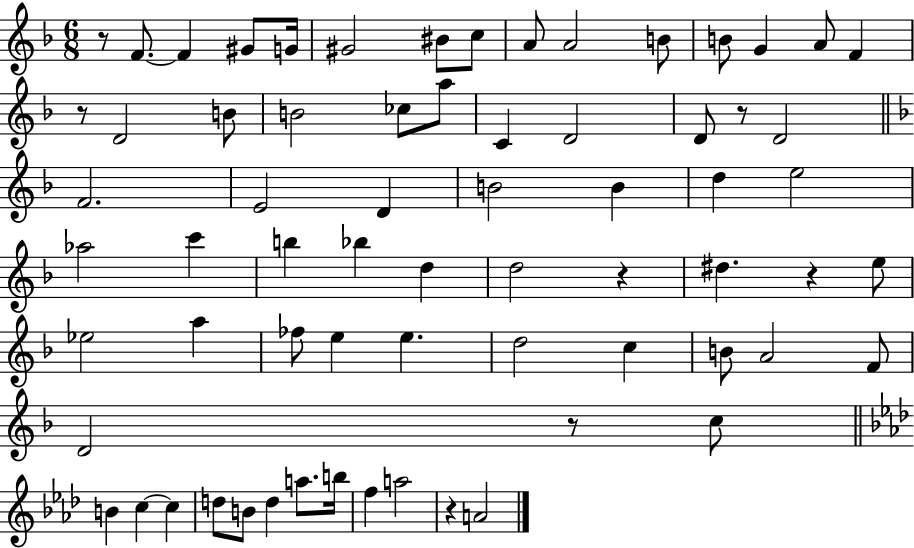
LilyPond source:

{
  \clef treble
  \numericTimeSignature
  \time 6/8
  \key f \major
  r8 f'8.~ f'4 gis'8 g'16 | gis'2 bis'8 c''8 | a'8 a'2 b'8 | b'8 g'4 a'8 f'4 | \break r8 d'2 b'8 | b'2 ces''8 a''8 | c'4 d'2 | d'8 r8 d'2 | \break \bar "||" \break \key f \major f'2. | e'2 d'4 | b'2 b'4 | d''4 e''2 | \break aes''2 c'''4 | b''4 bes''4 d''4 | d''2 r4 | dis''4. r4 e''8 | \break ees''2 a''4 | fes''8 e''4 e''4. | d''2 c''4 | b'8 a'2 f'8 | \break d'2 r8 c''8 | \bar "||" \break \key f \minor b'4 c''4~ c''4 | d''8 b'8 d''4 a''8. b''16 | f''4 a''2 | r4 a'2 | \break \bar "|."
}